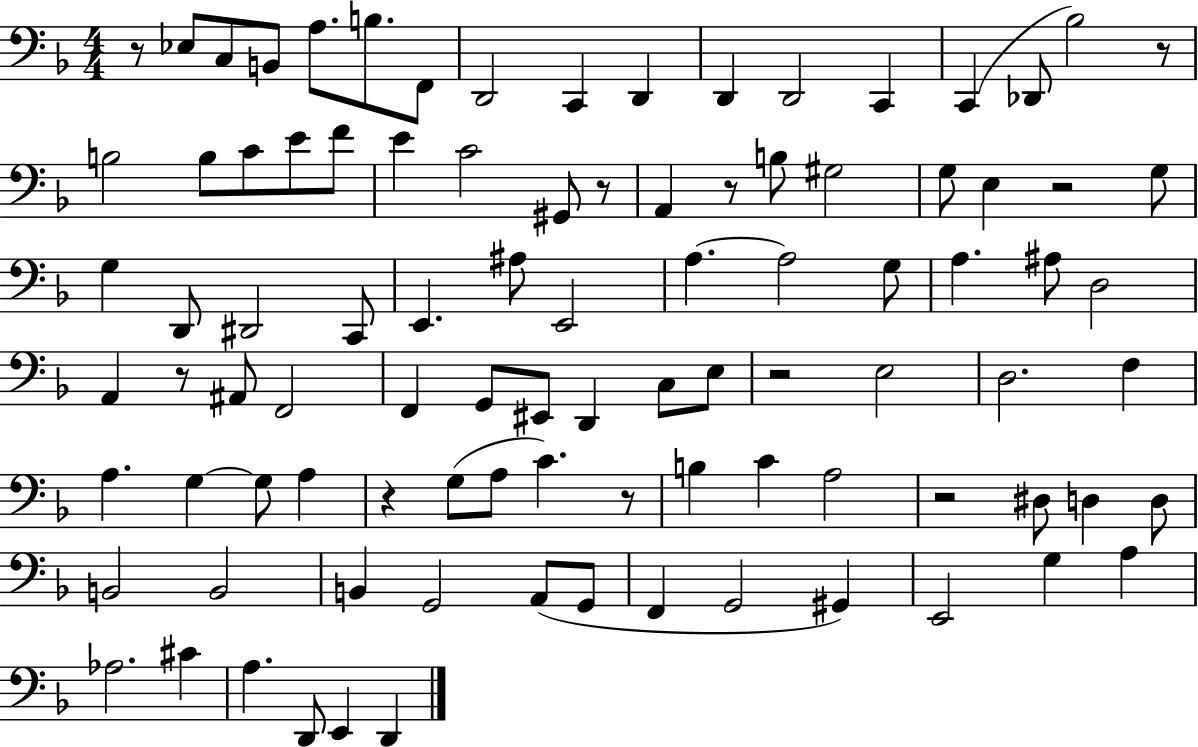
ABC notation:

X:1
T:
M:4/4
L:1/8
K:F clef=bass
z _E, C, =B,, A,3/2 =B,3/2 F,, | D,,4 C,,2 D,,2 | D,,2 D,,4 C,,2 | (C,,2 _D,, B,4) z |
=B,4 =B, C E F | E2 C4 ^G,, z | A,,2 z =B, ^G,4 | G, E,2 z4 G, |
G,2 D,, ^D,,4 C,, | E,,3 ^A, E,,4 | A,3- A,4 G, | A,3 ^A, D,4 |
A,,2 z ^A,, F,,4 | F,,2 G,, ^E,, D,,2 C, =E, | z4 E,4 | D,6 F,2 |
A,3 G,2- G, A,2 | z2 (G, A, C3) z | =B,2 C2 A,4 | z4 ^D, =D,2 =D, |
=B,,4 =B,,4 | =B,,2 G,,4 (A,, G,, | F,,2 G,,4 ^G,,2) | E,,4 G,2 A,2 |
_A,6 ^C2 | A,3 D,, E,,2 D,,2 |]